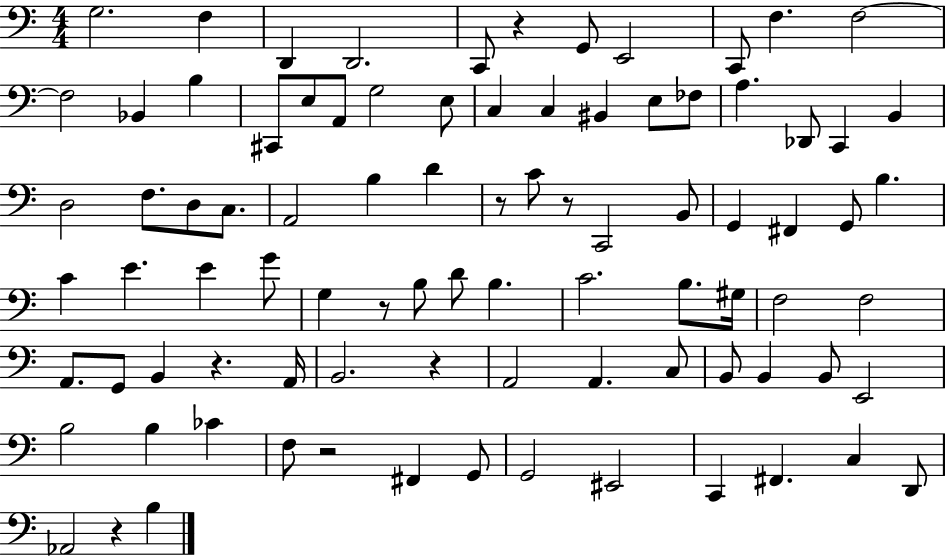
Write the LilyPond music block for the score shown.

{
  \clef bass
  \numericTimeSignature
  \time 4/4
  \key c \major
  g2. f4 | d,4 d,2. | c,8 r4 g,8 e,2 | c,8 f4. f2~ | \break f2 bes,4 b4 | cis,8 e8 a,8 g2 e8 | c4 c4 bis,4 e8 fes8 | a4. des,8 c,4 b,4 | \break d2 f8. d8 c8. | a,2 b4 d'4 | r8 c'8 r8 c,2 b,8 | g,4 fis,4 g,8 b4. | \break c'4 e'4. e'4 g'8 | g4 r8 b8 d'8 b4. | c'2. b8. gis16 | f2 f2 | \break a,8. g,8 b,4 r4. a,16 | b,2. r4 | a,2 a,4. c8 | b,8 b,4 b,8 e,2 | \break b2 b4 ces'4 | f8 r2 fis,4 g,8 | g,2 eis,2 | c,4 fis,4. c4 d,8 | \break aes,2 r4 b4 | \bar "|."
}